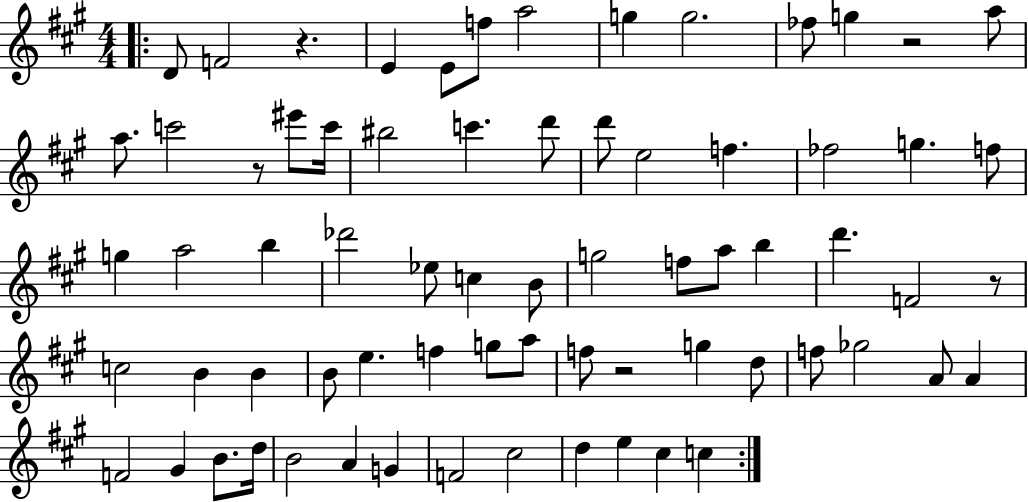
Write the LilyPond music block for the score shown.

{
  \clef treble
  \numericTimeSignature
  \time 4/4
  \key a \major
  \repeat volta 2 { \bar ".|:" d'8 f'2 r4. | e'4 e'8 f''8 a''2 | g''4 g''2. | fes''8 g''4 r2 a''8 | \break a''8. c'''2 r8 eis'''8 c'''16 | bis''2 c'''4. d'''8 | d'''8 e''2 f''4. | fes''2 g''4. f''8 | \break g''4 a''2 b''4 | des'''2 ees''8 c''4 b'8 | g''2 f''8 a''8 b''4 | d'''4. f'2 r8 | \break c''2 b'4 b'4 | b'8 e''4. f''4 g''8 a''8 | f''8 r2 g''4 d''8 | f''8 ges''2 a'8 a'4 | \break f'2 gis'4 b'8. d''16 | b'2 a'4 g'4 | f'2 cis''2 | d''4 e''4 cis''4 c''4 | \break }
}